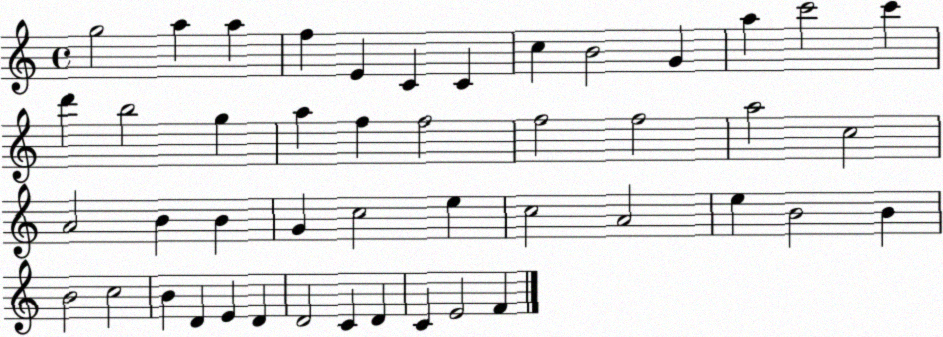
X:1
T:
M:C
L:1/8
K:C
g4 a2 a2 | f2 E2 C2 C2 | c2 B4 G2 | a2 c'4 c'2 |
d'2 b4 g2 | a2 f2 f4 | f4 f4 | a4 c4 |
A4 B2 B2 | G2 c4 e2 | c4 A4 | e2 B4 B2 |
B4 c4 | B2 D2 E2 D2 | D4 C2 D2 | C2 E4 F2 |]